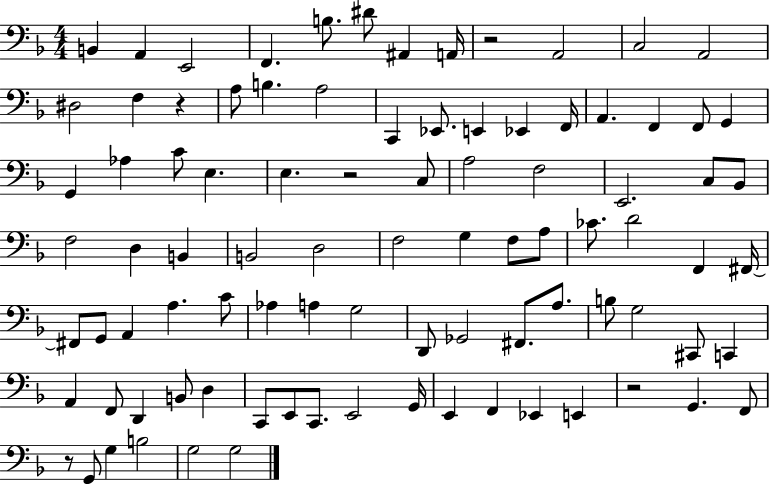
B2/q A2/q E2/h F2/q. B3/e. D#4/e A#2/q A2/s R/h A2/h C3/h A2/h D#3/h F3/q R/q A3/e B3/q. A3/h C2/q Eb2/e. E2/q Eb2/q F2/s A2/q. F2/q F2/e G2/q G2/q Ab3/q C4/e E3/q. E3/q. R/h C3/e A3/h F3/h E2/h. C3/e Bb2/e F3/h D3/q B2/q B2/h D3/h F3/h G3/q F3/e A3/e Cb4/e. D4/h F2/q F#2/s F#2/e G2/e A2/q A3/q. C4/e Ab3/q A3/q G3/h D2/e Gb2/h F#2/e. A3/e. B3/e G3/h C#2/e C2/q A2/q F2/e D2/q B2/e D3/q C2/e E2/e C2/e. E2/h G2/s E2/q F2/q Eb2/q E2/q R/h G2/q. F2/e R/e G2/e G3/q B3/h G3/h G3/h